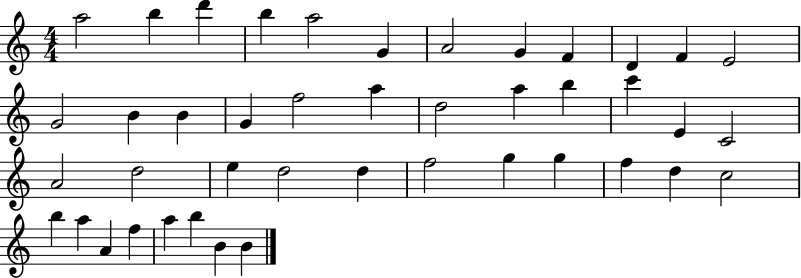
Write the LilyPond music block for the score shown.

{
  \clef treble
  \numericTimeSignature
  \time 4/4
  \key c \major
  a''2 b''4 d'''4 | b''4 a''2 g'4 | a'2 g'4 f'4 | d'4 f'4 e'2 | \break g'2 b'4 b'4 | g'4 f''2 a''4 | d''2 a''4 b''4 | c'''4 e'4 c'2 | \break a'2 d''2 | e''4 d''2 d''4 | f''2 g''4 g''4 | f''4 d''4 c''2 | \break b''4 a''4 a'4 f''4 | a''4 b''4 b'4 b'4 | \bar "|."
}